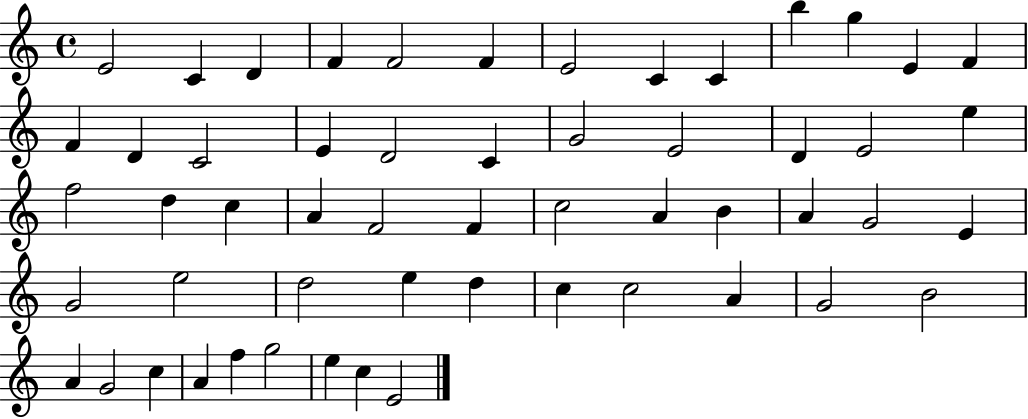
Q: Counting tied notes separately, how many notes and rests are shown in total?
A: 55